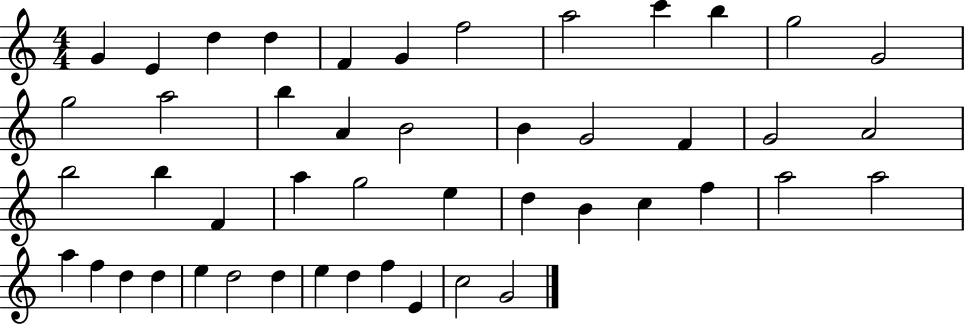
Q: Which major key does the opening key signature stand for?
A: C major